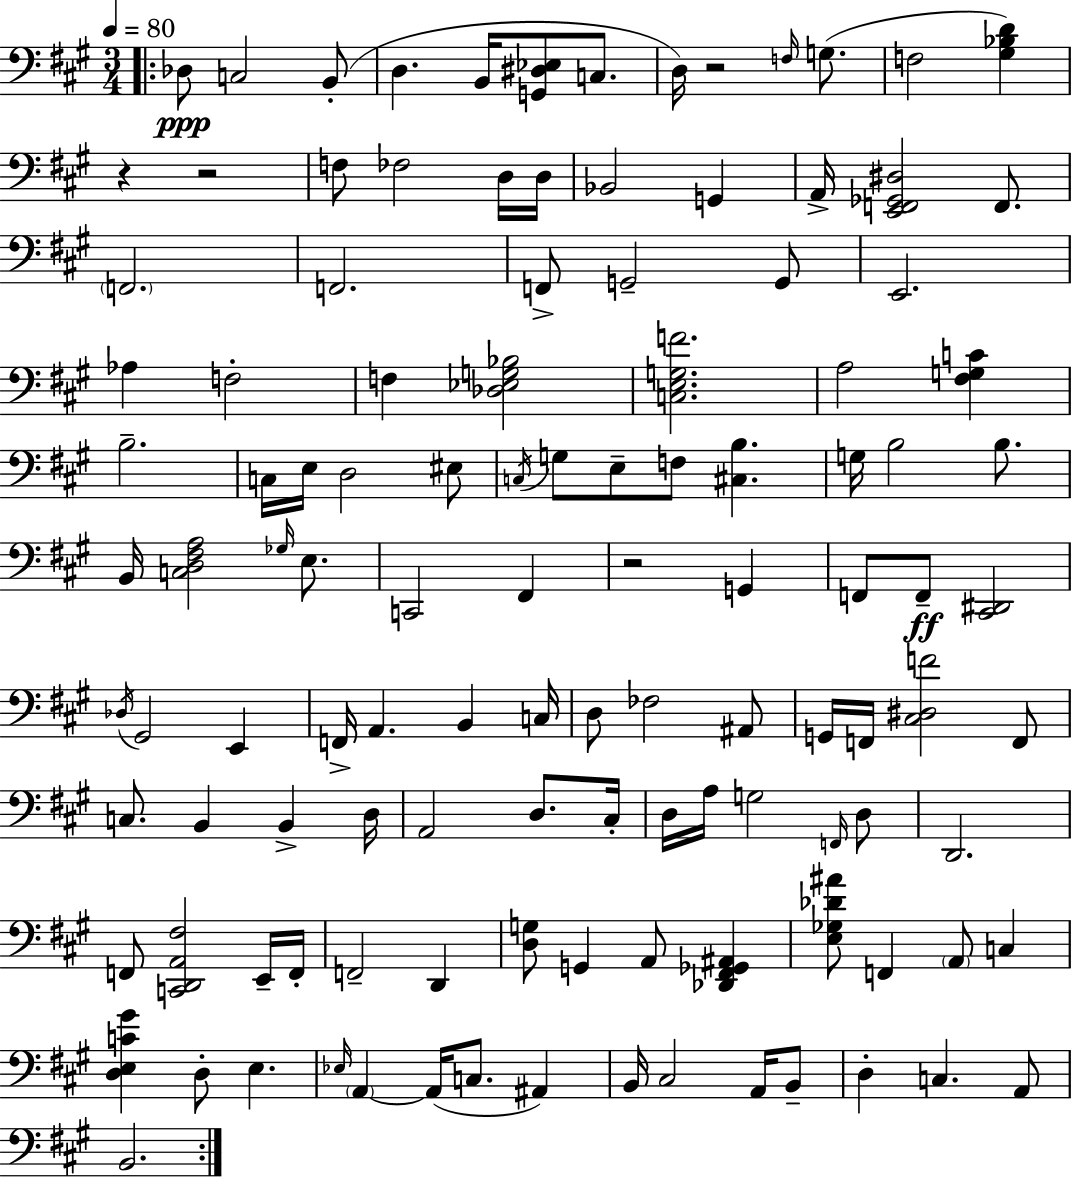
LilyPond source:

{
  \clef bass
  \numericTimeSignature
  \time 3/4
  \key a \major
  \tempo 4 = 80
  \repeat volta 2 { \bar ".|:" des8\ppp c2 b,8-.( | d4. b,16 <g, dis ees>8 c8. | d16) r2 \grace { f16 }( g8. | f2 <gis bes d'>4) | \break r4 r2 | f8 fes2 d16 d16 | bes,2 g,4 | a,16-> <e, f, ges, dis>2 f,8. | \break \parenthesize f,2. | f,2. | f,8-> g,2-- g,8 | e,2. | \break aes4 f2-. | f4 <des ees g bes>2 | <c e g f'>2. | a2 <fis g c'>4 | \break b2.-- | c16 e16 d2 eis8 | \acciaccatura { c16 } g8 e8-- f8 <cis b>4. | g16 b2 b8. | \break b,16 <c d fis a>2 \grace { ges16 } e8. | c,2 fis,4 | r2 g,4 | f,8 f,8--\ff <cis, dis,>2 | \break \acciaccatura { des16 } gis,2 e,4 | f,16-> a,4. b,4 c16 | d8 fes2 ais,8 | g,16 f,16 <cis dis f'>2 f,8 | \break c8. b,4 b,4-> d16 | a,2 d8. cis16-. | d16 a16 g2 \grace { f,16 } d8 | d,2. | \break f,8 <c, d, a, fis>2 e,16-- f,16-. | f,2-- d,4 | <d g>8 g,4 a,8 <des, fis, ges, ais,>4 | <e ges des' ais'>8 f,4 \parenthesize a,8 c4 | \break <d e c' gis'>4 d8-. e4. | \grace { ees16 } \parenthesize a,4~ a,16( c8. ais,4) | b,16 cis2 a,16 b,8-- | d4-. c4. a,8 | \break b,2. | }
}